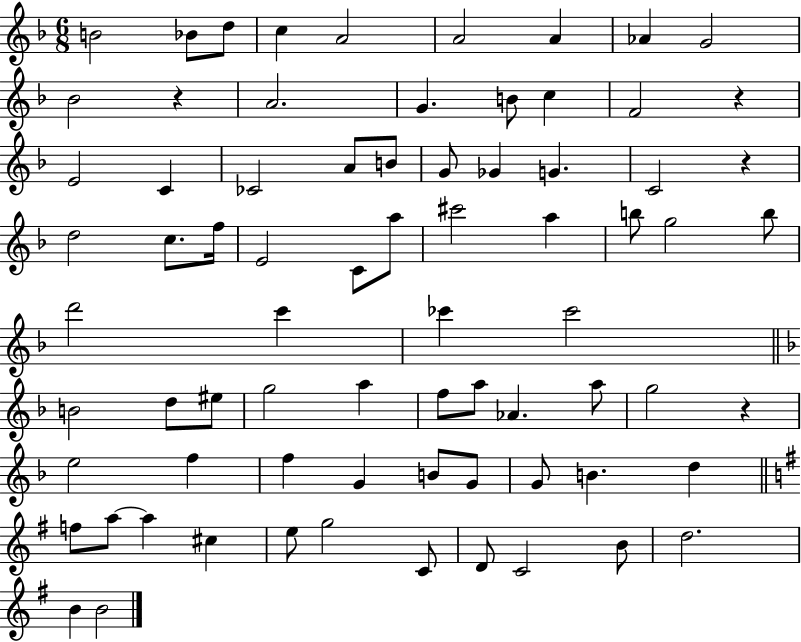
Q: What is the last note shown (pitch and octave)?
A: B4